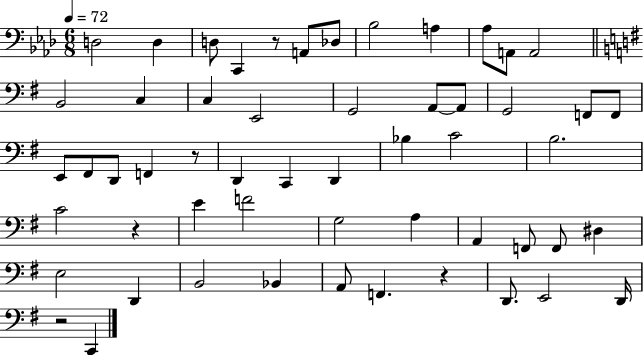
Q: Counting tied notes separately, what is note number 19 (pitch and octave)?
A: G2